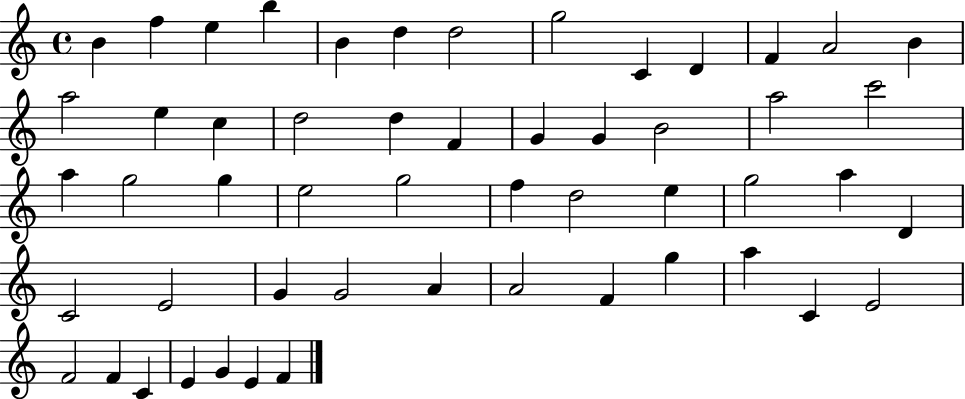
X:1
T:
M:C
L:1/8
K:C
B2 f2 e2 b2 | B2 d2 d4 | g4 C2 D2 | F2 A4 B2 |
a4 e2 c2 | d4 d2 F2 | G2 G2 B4 | a4 c'4 |
a2 g4 g2 | e4 g4 | f2 d4 e2 | g4 a2 D2 |
C4 E4 | G2 G4 A2 | A4 F2 g2 | a2 C2 E4 |
F4 F2 C2 | E2 G2 E2 F2 |]